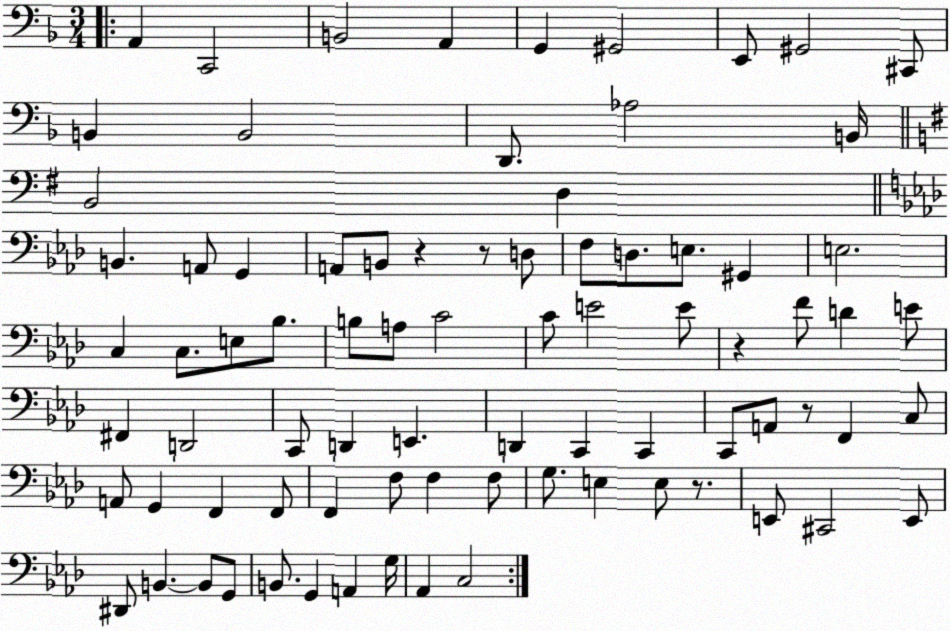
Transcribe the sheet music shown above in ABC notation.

X:1
T:
M:3/4
L:1/8
K:F clef=bass
|: A,,2 C,,4 | =B,,4 A,,2 | G,,2 ^G,,4 | E,, ^G,,4 ^C,, |
=B,,2 =B,,4 | D,,3/2 _A,4 =B,,/2 ||
K:Em clef=bass
B,,4 D,2 ||
K:Fm clef=bass
=B,,3 =A,, G,,2 | =A,, =B,, z2 z =D, | F, =D,3/2 =E,3/2 ^G,,2 | =E,6 |
C,2 C,3/2 =E, B,3/2 | =B, =A, C4 | C =E4 =E | z2 F =D2 =E |
^F,,2 =D,,4 | C,, =D,,2 =E,,3 | =D,,2 C,,2 C,,2 | C,, =A,, z F,,2 C, |
=A,, G,,2 F,,2 F,, | F,,2 F, F,2 F, | G,3/2 =E,2 =E, z3/2 | =E,, ^C,,4 =E,, |
^D,, =B,,3- =B,, G,, | =B,,3/2 G,,2 =A,,2 G,/2 | A,,2 C,4 :|